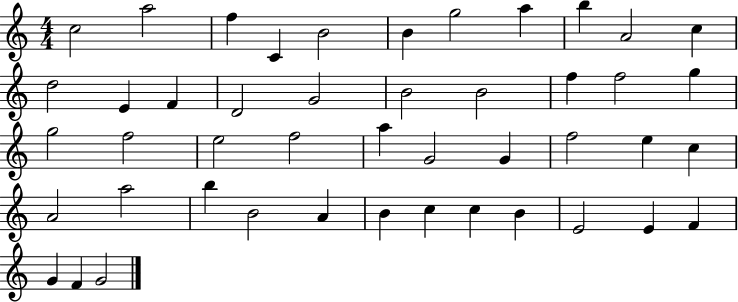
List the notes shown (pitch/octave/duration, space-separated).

C5/h A5/h F5/q C4/q B4/h B4/q G5/h A5/q B5/q A4/h C5/q D5/h E4/q F4/q D4/h G4/h B4/h B4/h F5/q F5/h G5/q G5/h F5/h E5/h F5/h A5/q G4/h G4/q F5/h E5/q C5/q A4/h A5/h B5/q B4/h A4/q B4/q C5/q C5/q B4/q E4/h E4/q F4/q G4/q F4/q G4/h